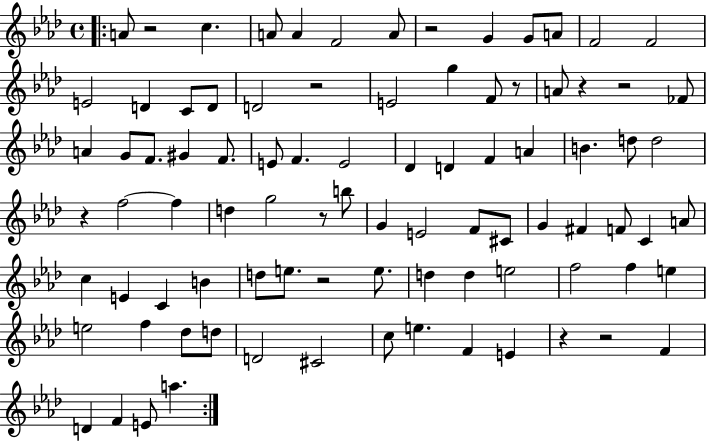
{
  \clef treble
  \time 4/4
  \defaultTimeSignature
  \key aes \major
  \repeat volta 2 { \bar ".|:" a'8 r2 c''4. | a'8 a'4 f'2 a'8 | r2 g'4 g'8 a'8 | f'2 f'2 | \break e'2 d'4 c'8 d'8 | d'2 r2 | e'2 g''4 f'8 r8 | a'8 r4 r2 fes'8 | \break a'4 g'8 f'8. gis'4 f'8. | e'8 f'4. e'2 | des'4 d'4 f'4 a'4 | b'4. d''8 d''2 | \break r4 f''2~ f''4 | d''4 g''2 r8 b''8 | g'4 e'2 f'8 cis'8 | g'4 fis'4 f'8 c'4 a'8 | \break c''4 e'4 c'4 b'4 | d''8 e''8. r2 e''8. | d''4 d''4 e''2 | f''2 f''4 e''4 | \break e''2 f''4 des''8 d''8 | d'2 cis'2 | c''8 e''4. f'4 e'4 | r4 r2 f'4 | \break d'4 f'4 e'8 a''4. | }
}